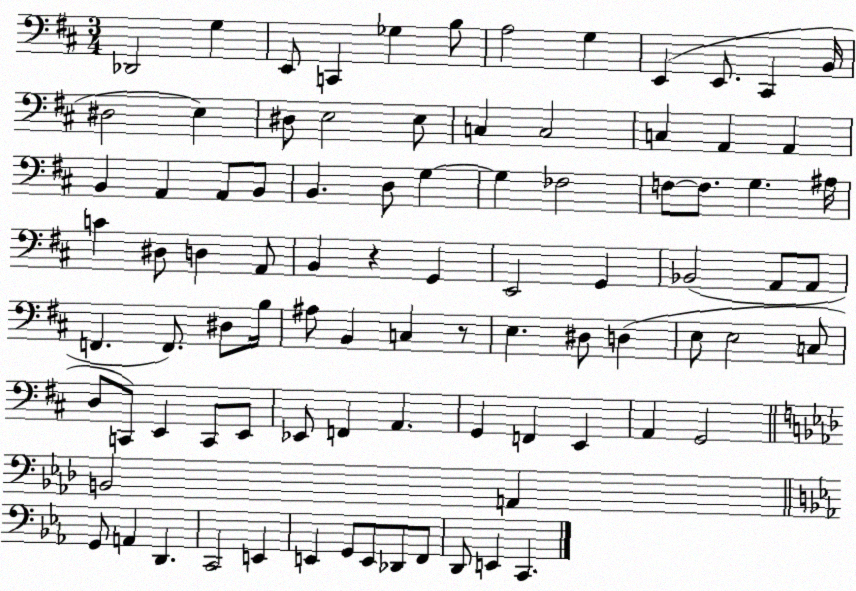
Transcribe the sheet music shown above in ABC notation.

X:1
T:
M:3/4
L:1/8
K:D clef=bass
_D,,4 G,2 | E,, =C,,2 _G,2 B, | A,4 G,2 | (E,,2 E,,3/2 C,,2 B,,/2 |
^D,4 E,2) | ^D, E,4 E, | =C,2 =C,4 | =C,2 A,,2 A,,2 |
B,,2 A,,2 A,, B,, | B,,3 D, G,2- | G,2 _F,4 | =F,- =F,3/2 G,3 ^A,/2 |
=C2 ^D, =D,2 A,, | B,,2 z2 G,,2 | E,,4 G,,2 | (_B,,4 A,, A,, |
=F,,3 =F,,3/2) ^D, B,/2 | ^A, B,,2 =C,2 z | E,3 ^D, (=D,2 | E, E,4 =C, |
D, =C,,) E,,2 =C,, E,, | _E,, =F,,2 A,,3 | G,,2 =F,,2 E,,2 | A,,2 G,,4 ||
K:Ab clef=bass
=B,,4 =A,,2 ||
K:Eb clef=bass
G,, =A,,2 D,,3 | C,,4 =E,,2 | =E,,2 G,, =E,, _D,, F,, | D,, =E,,2 C,,3 |]